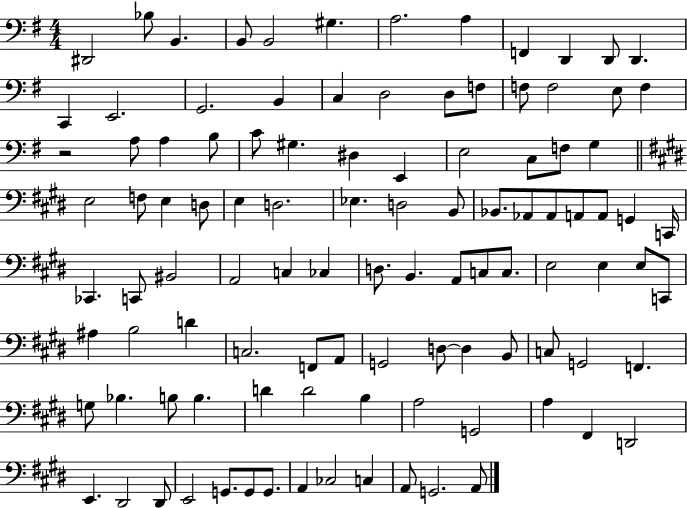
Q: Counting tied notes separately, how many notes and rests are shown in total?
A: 105